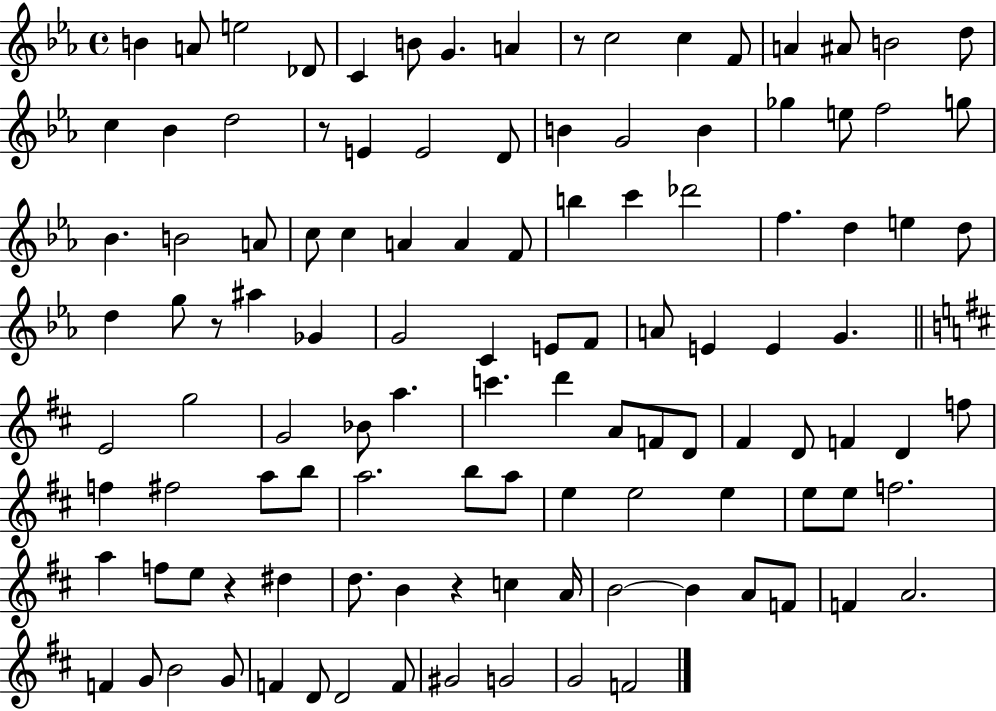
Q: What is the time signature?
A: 4/4